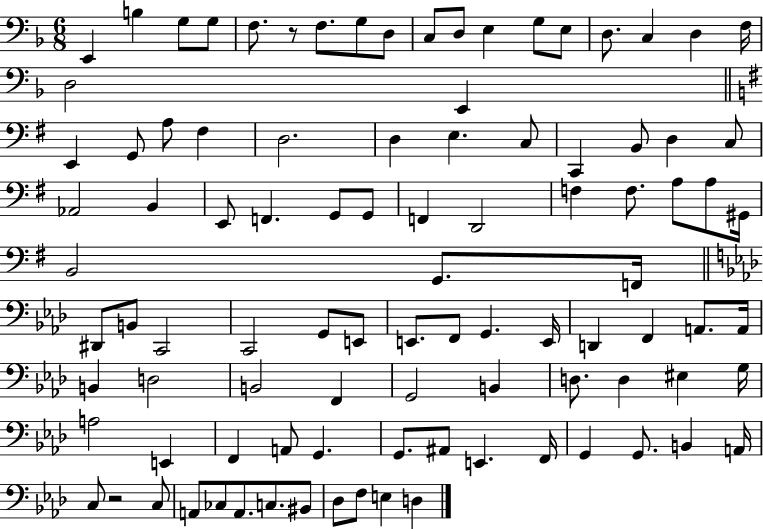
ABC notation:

X:1
T:
M:6/8
L:1/8
K:F clef=bass
E,,2 =B,2 G, G, | F,3/2 z F,3/2 G, D, | C, D, E,2 G, E, | D,3/2 C,2 D,2 F,/2 |
D,4 E,,2 ||
K:G clef=bass
E,,2 G,, A, F,2 | D,6 | D,2 E,3 C, | C,,2 B,, D,2 C, |
_A,,4 B,,2 | E,, =F,,3 G,, G,, | =F,,2 D,,4 | =F,2 =F,3/2 A, A, ^G,,/2 |
B,,4 G,,3/2 =F,,/2 ||
K:Fm clef=bass
^D,, =B,, C,,4 | C,,4 G,, =E,, | =E,,3/2 F,, G,,3 =E,,/2 | =D,,2 F,,2 =A,,3/2 =A,,/2 |
=B,,2 =D,4 | =B,,4 F,,2 | G,,4 =B,,2 | =D,3/2 =D,2 ^E,2 G,/2 |
=A,4 =E,,2 | F,,2 =A,, G,,3 | G,,3/2 ^A,, =E,,3 F,,/2 | G,,2 G,,3/2 =B,,2 =A,,/2 |
C, z4 C, | =A,, _C, =A,,3/2 =C,3/2 ^B,, | D, F, =E,2 =D,2 |]